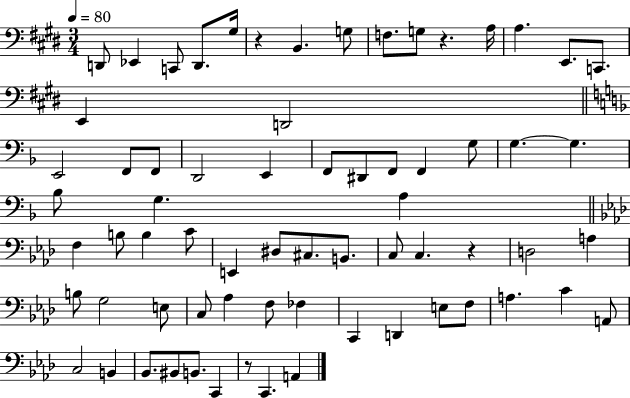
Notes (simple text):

D2/e Eb2/q C2/e D2/e. G#3/s R/q B2/q. G3/e F3/e. G3/e R/q. A3/s A3/q. E2/e. C2/e. E2/q D2/h E2/h F2/e F2/e D2/h E2/q F2/e D#2/e F2/e F2/q G3/e G3/q. G3/q. Bb3/e G3/q. A3/q F3/q B3/e B3/q C4/e E2/q D#3/e C#3/e. B2/e. C3/e C3/q. R/q D3/h A3/q B3/e G3/h E3/e C3/e Ab3/q F3/e Fb3/q C2/q D2/q E3/e F3/e A3/q. C4/q A2/e C3/h B2/q Bb2/e. B#2/e B2/e. C2/q R/e C2/q. A2/q